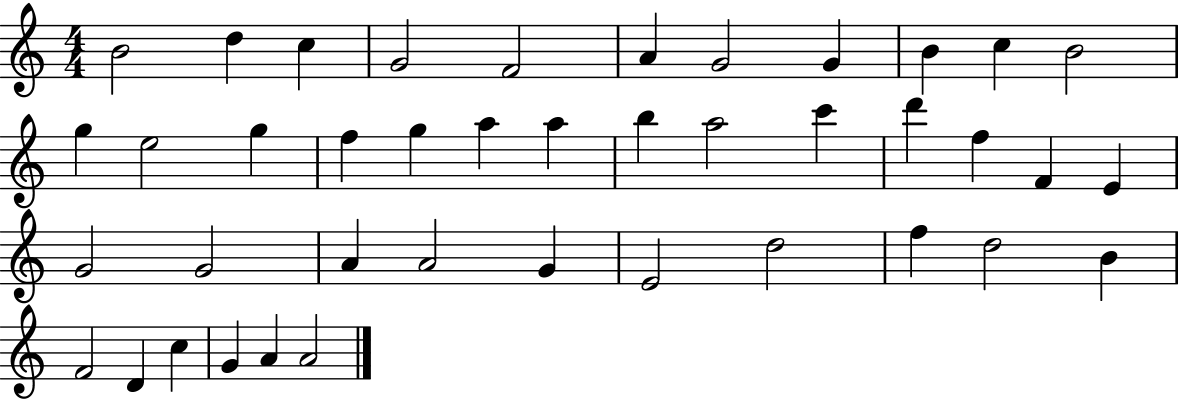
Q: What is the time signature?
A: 4/4